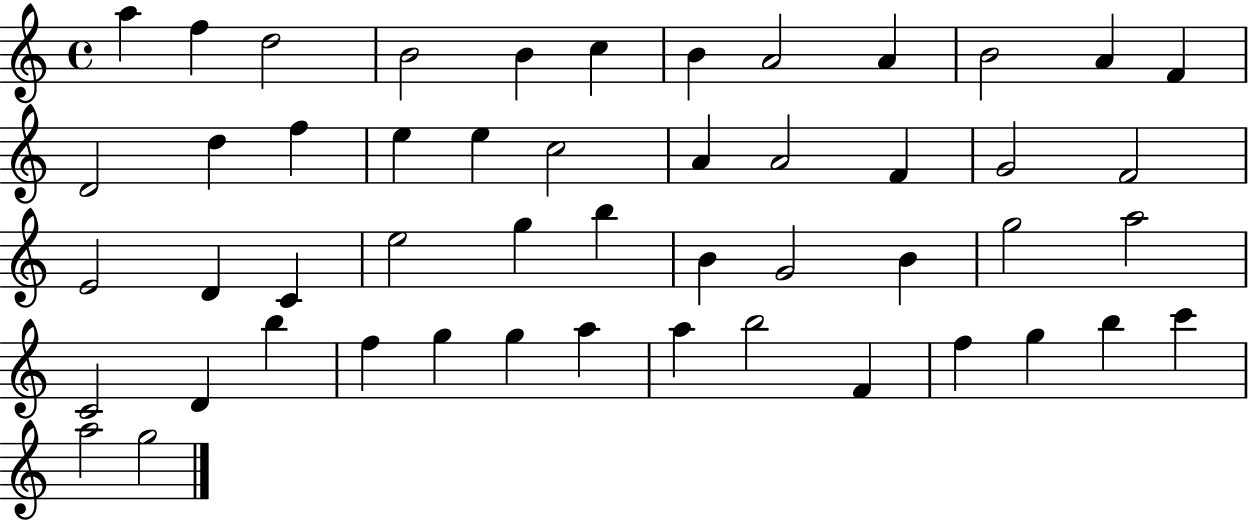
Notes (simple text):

A5/q F5/q D5/h B4/h B4/q C5/q B4/q A4/h A4/q B4/h A4/q F4/q D4/h D5/q F5/q E5/q E5/q C5/h A4/q A4/h F4/q G4/h F4/h E4/h D4/q C4/q E5/h G5/q B5/q B4/q G4/h B4/q G5/h A5/h C4/h D4/q B5/q F5/q G5/q G5/q A5/q A5/q B5/h F4/q F5/q G5/q B5/q C6/q A5/h G5/h